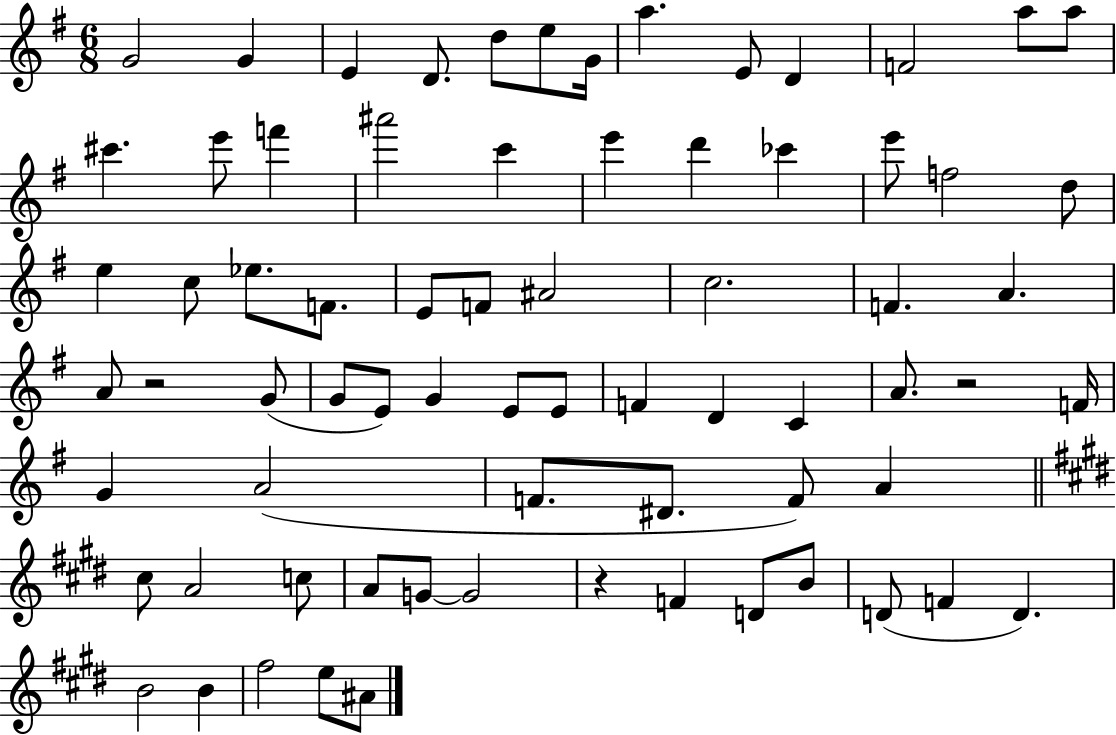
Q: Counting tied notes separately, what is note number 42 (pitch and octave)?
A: F4